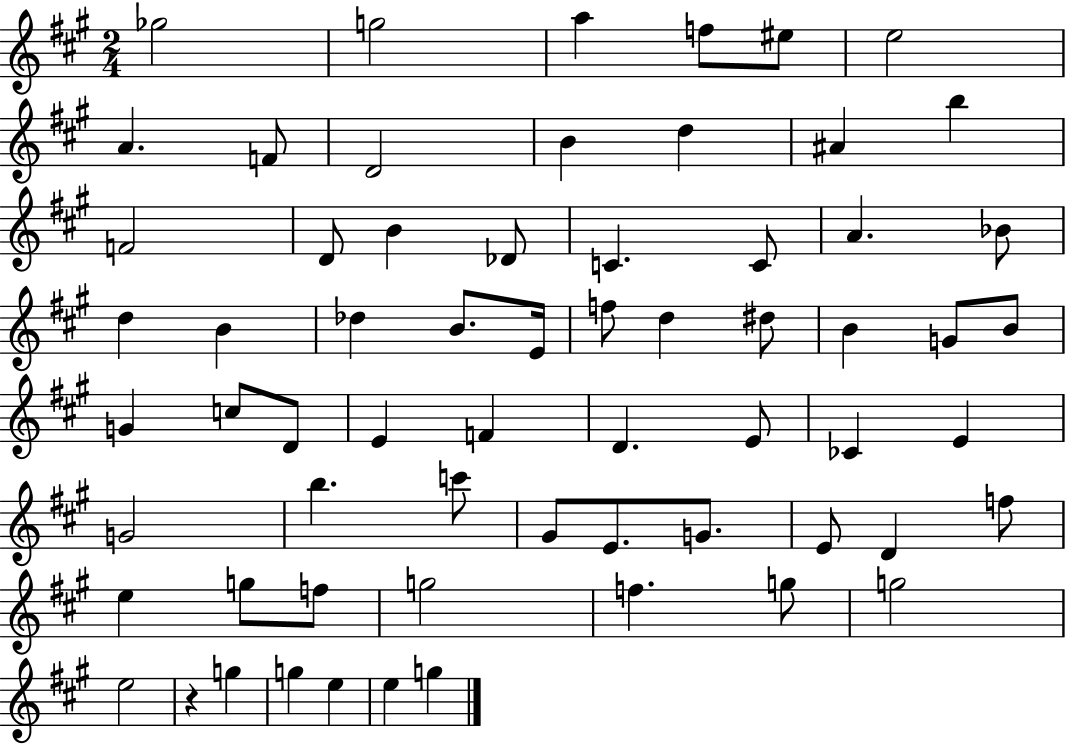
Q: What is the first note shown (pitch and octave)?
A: Gb5